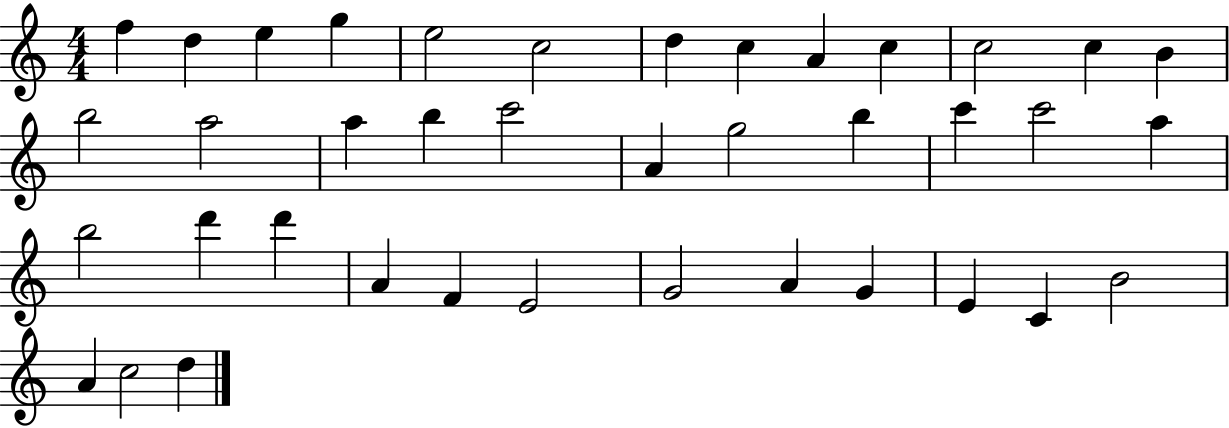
F5/q D5/q E5/q G5/q E5/h C5/h D5/q C5/q A4/q C5/q C5/h C5/q B4/q B5/h A5/h A5/q B5/q C6/h A4/q G5/h B5/q C6/q C6/h A5/q B5/h D6/q D6/q A4/q F4/q E4/h G4/h A4/q G4/q E4/q C4/q B4/h A4/q C5/h D5/q